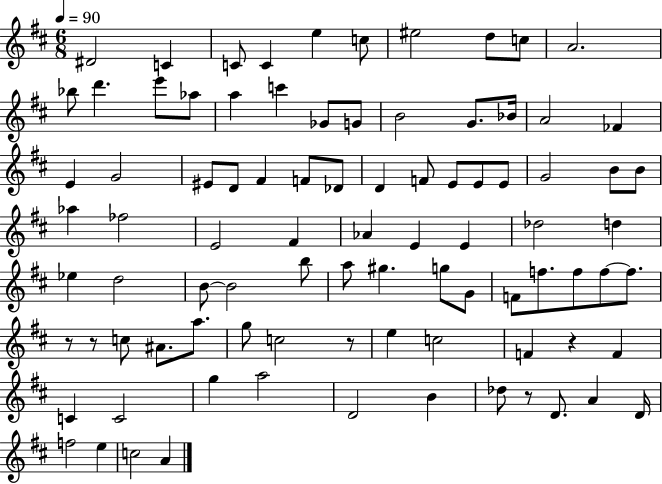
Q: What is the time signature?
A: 6/8